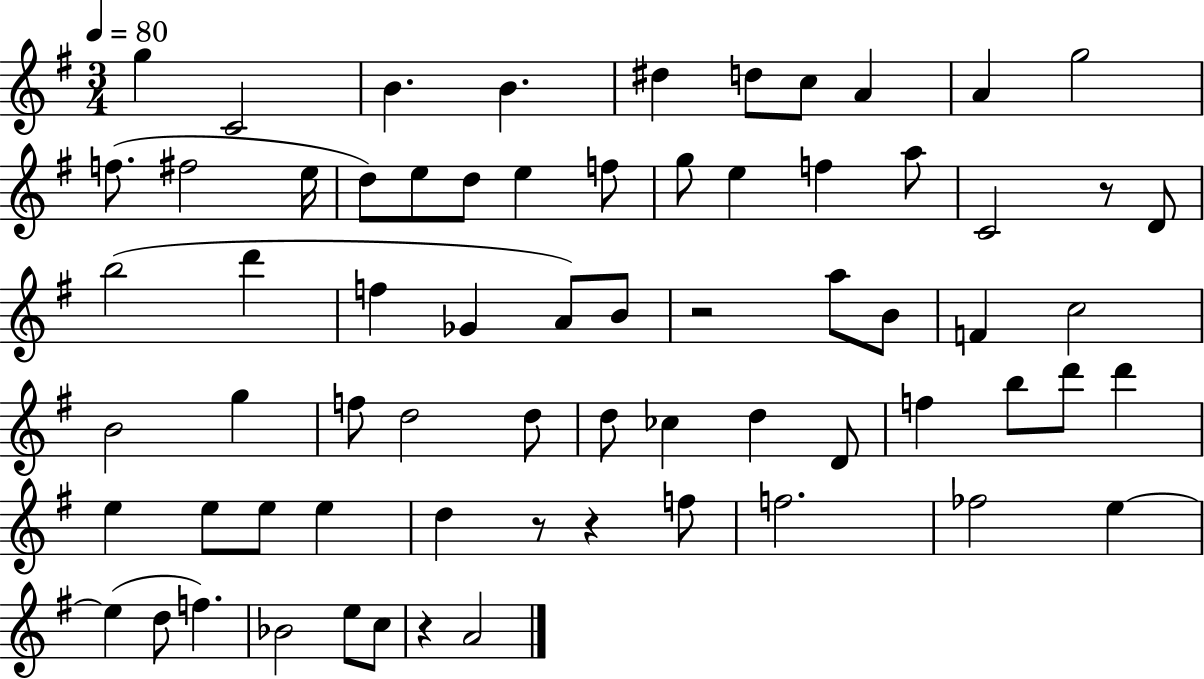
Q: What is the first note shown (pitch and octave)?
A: G5